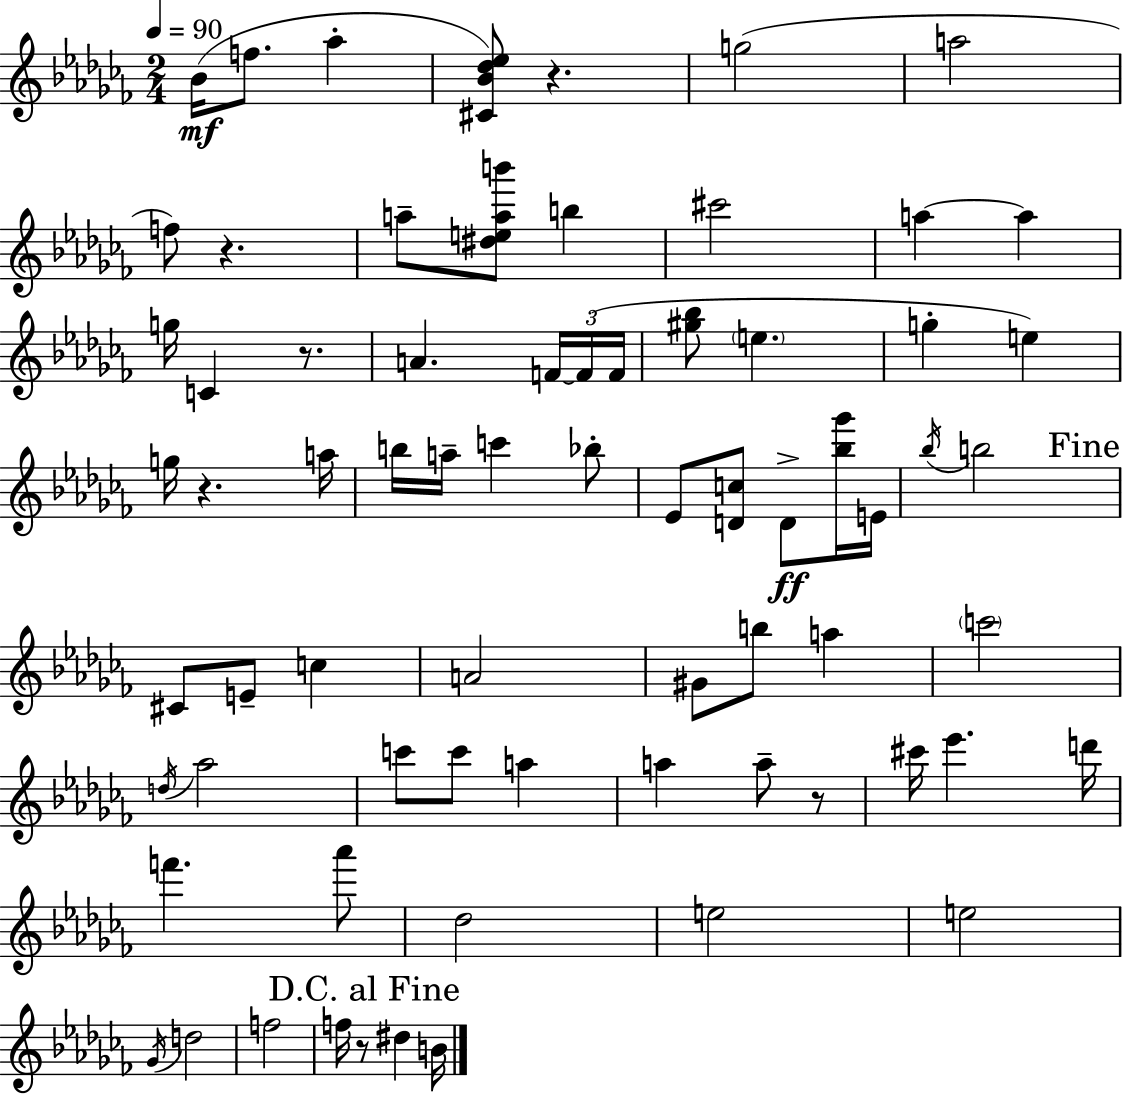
X:1
T:
M:2/4
L:1/8
Q:1/4=90
K:Abm
(!mf!B/2 =f3/2 .a2 | [^CBde]) z3 | (=g4 | =a4 |
=f) z3 | !tenuto!=a [^d=e=a=b'] =b2 | ^c'4 | =a2- =a2 |
=g/2 =C2 z3/2 | =A3 (3=F/2- (=F/2 =F/2 | [^gb] =e3 | .=g2 =e2) |
=g/2 z3 =a/2 | =b/2 !tenuto!=a/2 =c'2 ._b | E [=D=c] !ff!!accent!=D [bg']/2 =E/2 | {/b/2} =b4 "^Fine"|
^C !tenuto!=E =c2 | =A4 | ^G =b =a2 | =c'4 |
{/=d/2} a4 | =c' =c' =a2 | =a2 !tenuto!=a z | ^c'/2 e'3 =d'/2 |
=f'3 a' | d4 | =e4 | =e4 |
{/G/2} =d4 | =f4 | =f/2 z ^d2 =B/2 "^D.C. al Fine"|]